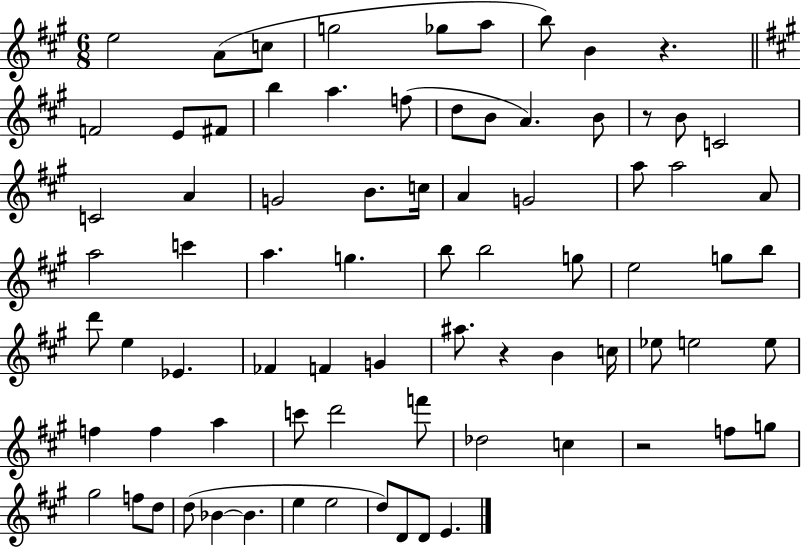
E5/h A4/e C5/e G5/h Gb5/e A5/e B5/e B4/q R/q. F4/h E4/e F#4/e B5/q A5/q. F5/e D5/e B4/e A4/q. B4/e R/e B4/e C4/h C4/h A4/q G4/h B4/e. C5/s A4/q G4/h A5/e A5/h A4/e A5/h C6/q A5/q. G5/q. B5/e B5/h G5/e E5/h G5/e B5/e D6/e E5/q Eb4/q. Fb4/q F4/q G4/q A#5/e. R/q B4/q C5/s Eb5/e E5/h E5/e F5/q F5/q A5/q C6/e D6/h F6/e Db5/h C5/q R/h F5/e G5/e G#5/h F5/e D5/e D5/e Bb4/q Bb4/q. E5/q E5/h D5/e D4/e D4/e E4/q.